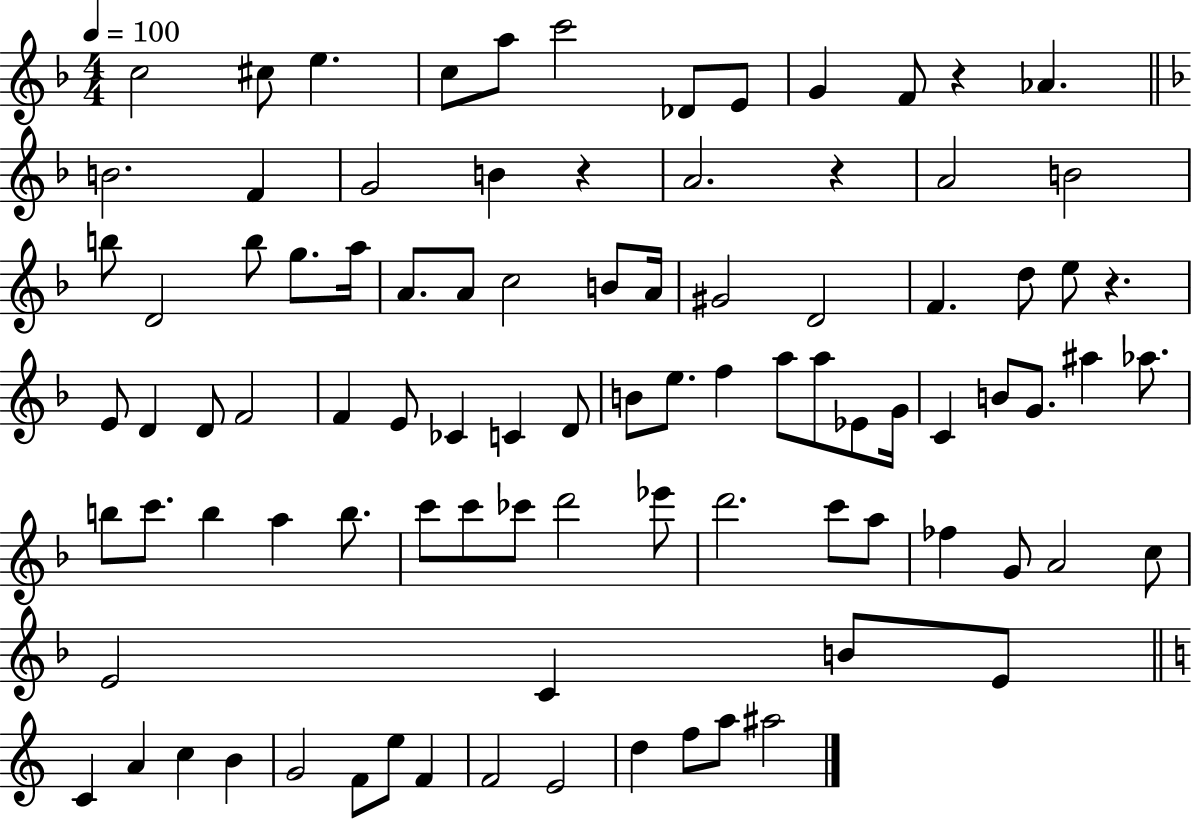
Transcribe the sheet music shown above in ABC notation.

X:1
T:
M:4/4
L:1/8
Q:1/4=100
K:F
c4 ^c e3 | c a c'4 _D E | G2 F z2 _A3 ||
K:F
=B6 F2 | G4 =B2 z2 | A6 z2 | A4 =B4 |
=b D4 =b g3/2 a/2 | A3/2 A c4 =B A/2 | ^G4 D4 | F3 d e z3 |
E D2 D F4 | F2 E _C2 =C2 D | =B e3/2 f2 a a _E G/2 | C2 =B G3/2 ^a2 _a3/2 |
=b c'3/2 =b2 a2 =b3/2 | c' c' _c' d'4 _e' | d'6 c' a | _f2 G A4 c |
E4 C2 =B E ||
K:C
C2 A2 c2 B2 | G4 F e F2 | F4 E4 | d2 f a ^a4 |]